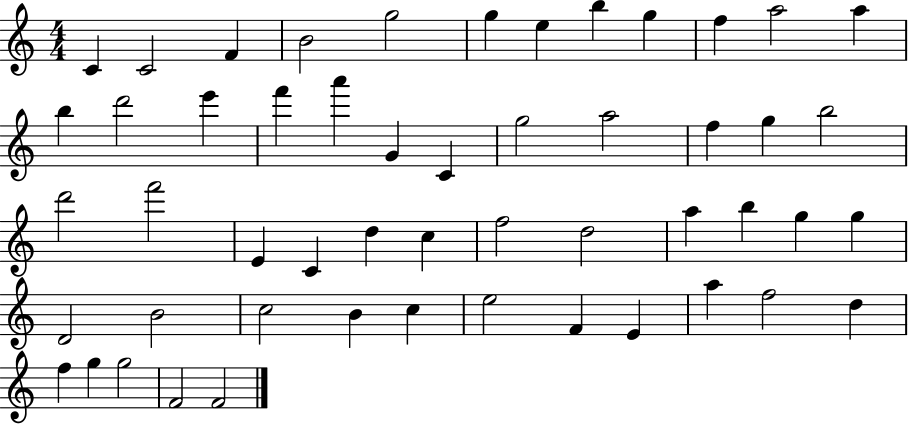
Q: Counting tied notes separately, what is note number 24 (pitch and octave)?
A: B5